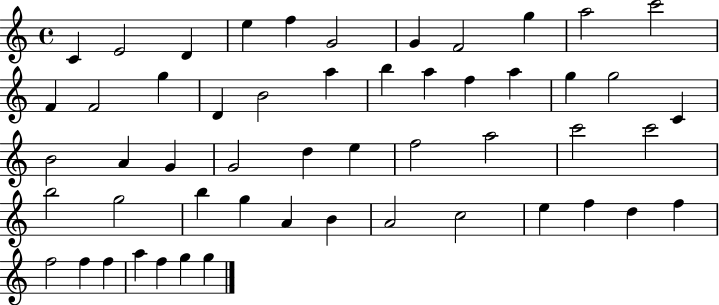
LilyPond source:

{
  \clef treble
  \time 4/4
  \defaultTimeSignature
  \key c \major
  c'4 e'2 d'4 | e''4 f''4 g'2 | g'4 f'2 g''4 | a''2 c'''2 | \break f'4 f'2 g''4 | d'4 b'2 a''4 | b''4 a''4 f''4 a''4 | g''4 g''2 c'4 | \break b'2 a'4 g'4 | g'2 d''4 e''4 | f''2 a''2 | c'''2 c'''2 | \break b''2 g''2 | b''4 g''4 a'4 b'4 | a'2 c''2 | e''4 f''4 d''4 f''4 | \break f''2 f''4 f''4 | a''4 f''4 g''4 g''4 | \bar "|."
}